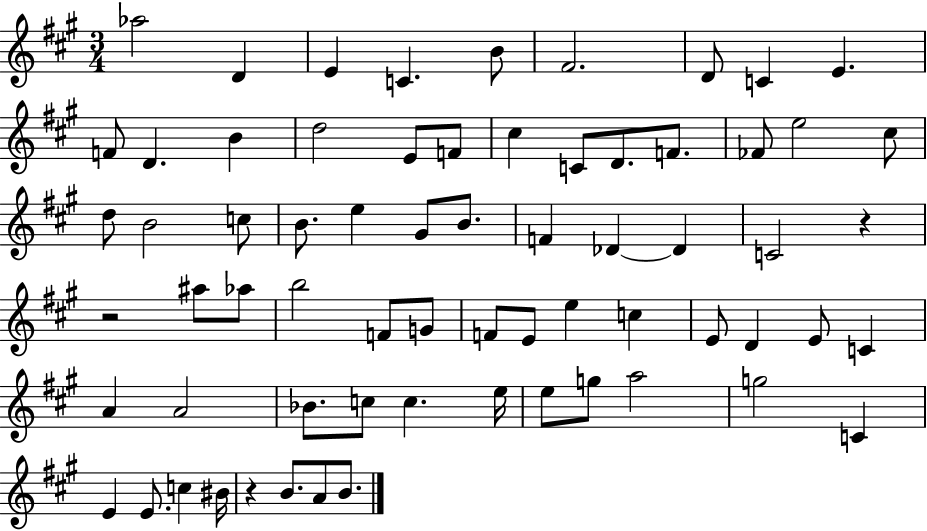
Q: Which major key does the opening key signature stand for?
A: A major